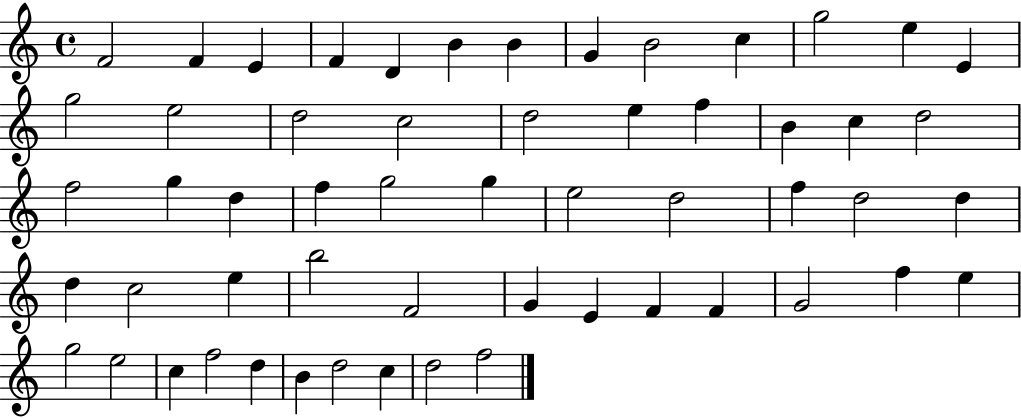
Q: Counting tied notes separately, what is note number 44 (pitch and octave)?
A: G4